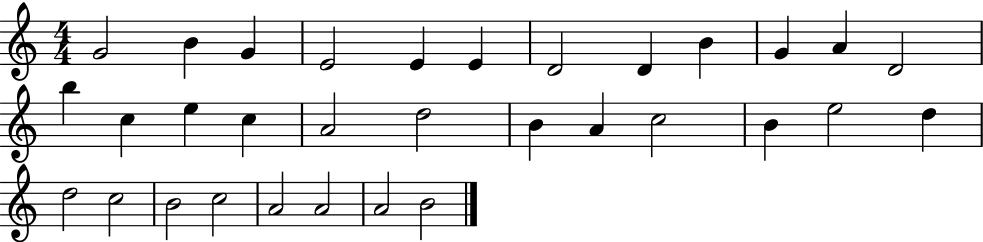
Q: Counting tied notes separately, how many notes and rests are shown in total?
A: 32